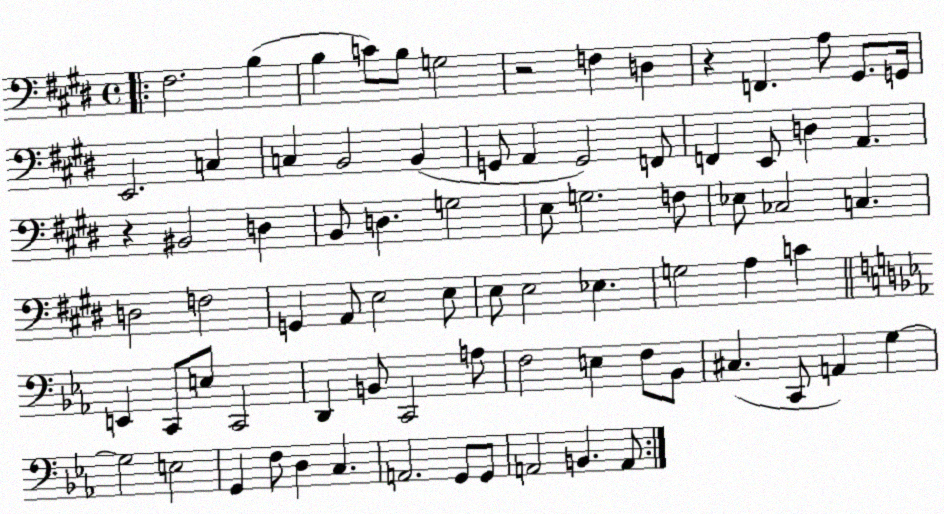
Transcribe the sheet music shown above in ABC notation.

X:1
T:
M:C
L:1/8
K:E clef=bass
|: F,6 (B,2 | B,2 =C) B, =G,4 | z4 =F,2 =D,2 | z2 =F,,3 A, G,,3/2 =G,,/2 |
E,,6 =C,2 | =C,2 B,,4 (B,,2 | =G,, A,,2 =G,,4) =F,, | =F,,2 E,, =D,2 A,,3 |
z2 ^B,,4 =D,2 | B,, =D,3 =G,4 | E, =G,6 =F, | _E, _C,4 =C,3 |
=D,4 =F,4 | =G,,2 A,, E,4 E, | E, E,4 _E,3 | =G,4 A,2 =C2 ||
K:Eb clef=bass
=E,,2 C,, =E, C,,4 | D,,2 =B,, C,,4 =A, | F,4 =E,2 F, B,, | (^C,3 =C,, =A,,2) G,2- |
G,4 =E,4 | G,,2 F, D,2 C,3 | =A,,6 G,, G,, | =A,,4 =B,,3 =A,, :|